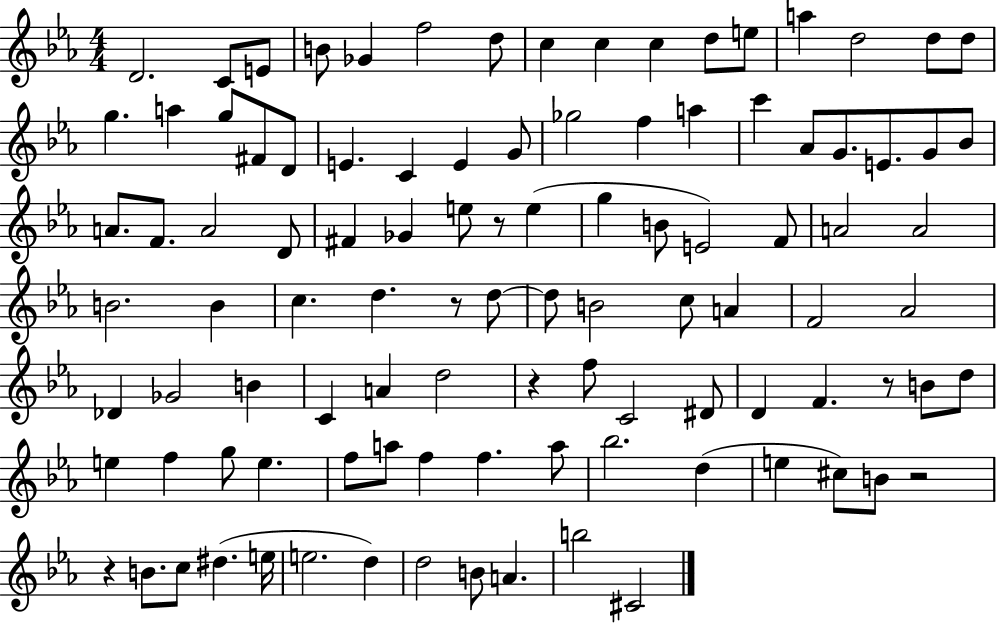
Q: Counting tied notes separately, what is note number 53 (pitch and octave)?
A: D5